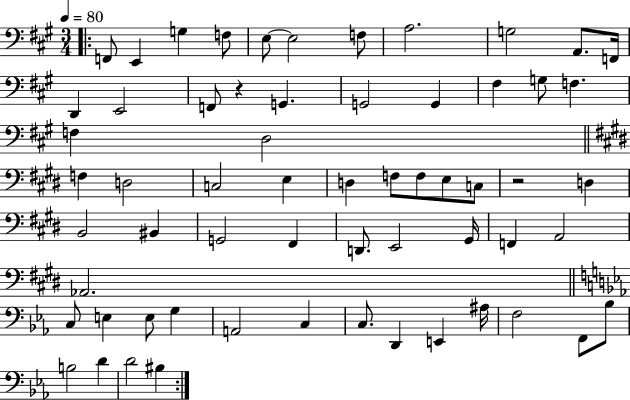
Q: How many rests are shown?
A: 2